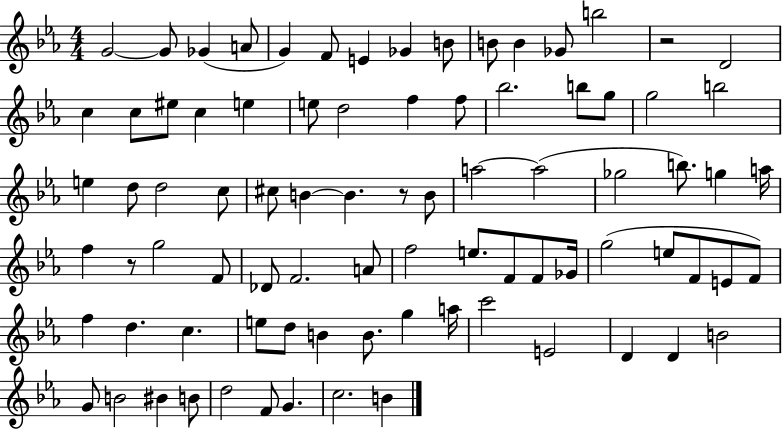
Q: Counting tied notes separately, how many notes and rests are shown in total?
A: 84